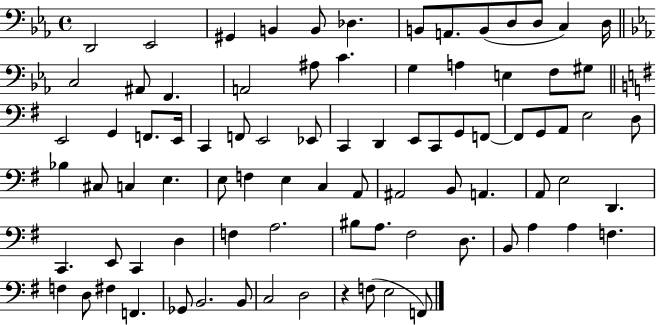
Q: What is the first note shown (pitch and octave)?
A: D2